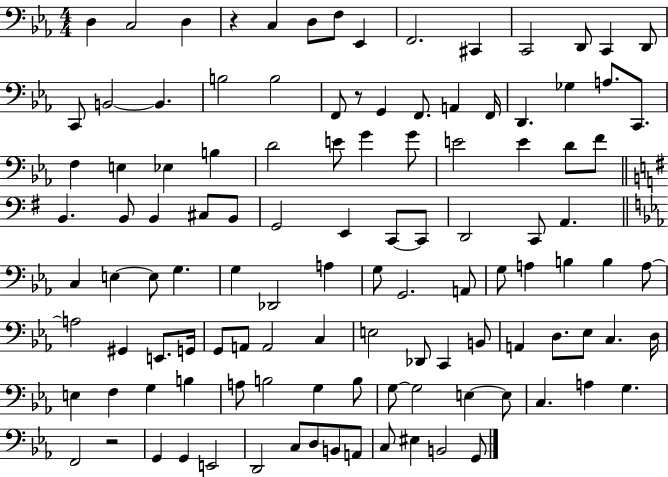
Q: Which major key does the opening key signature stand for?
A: Eb major